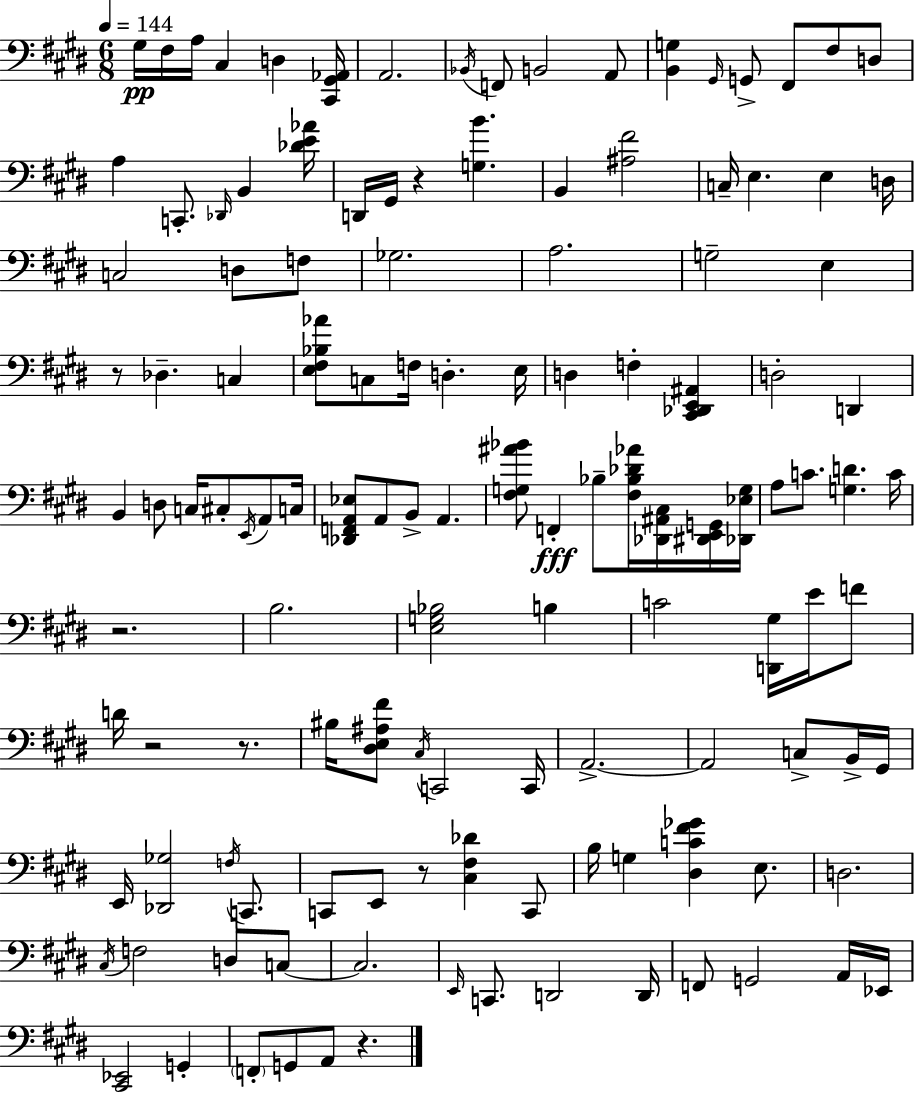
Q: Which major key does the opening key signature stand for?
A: E major